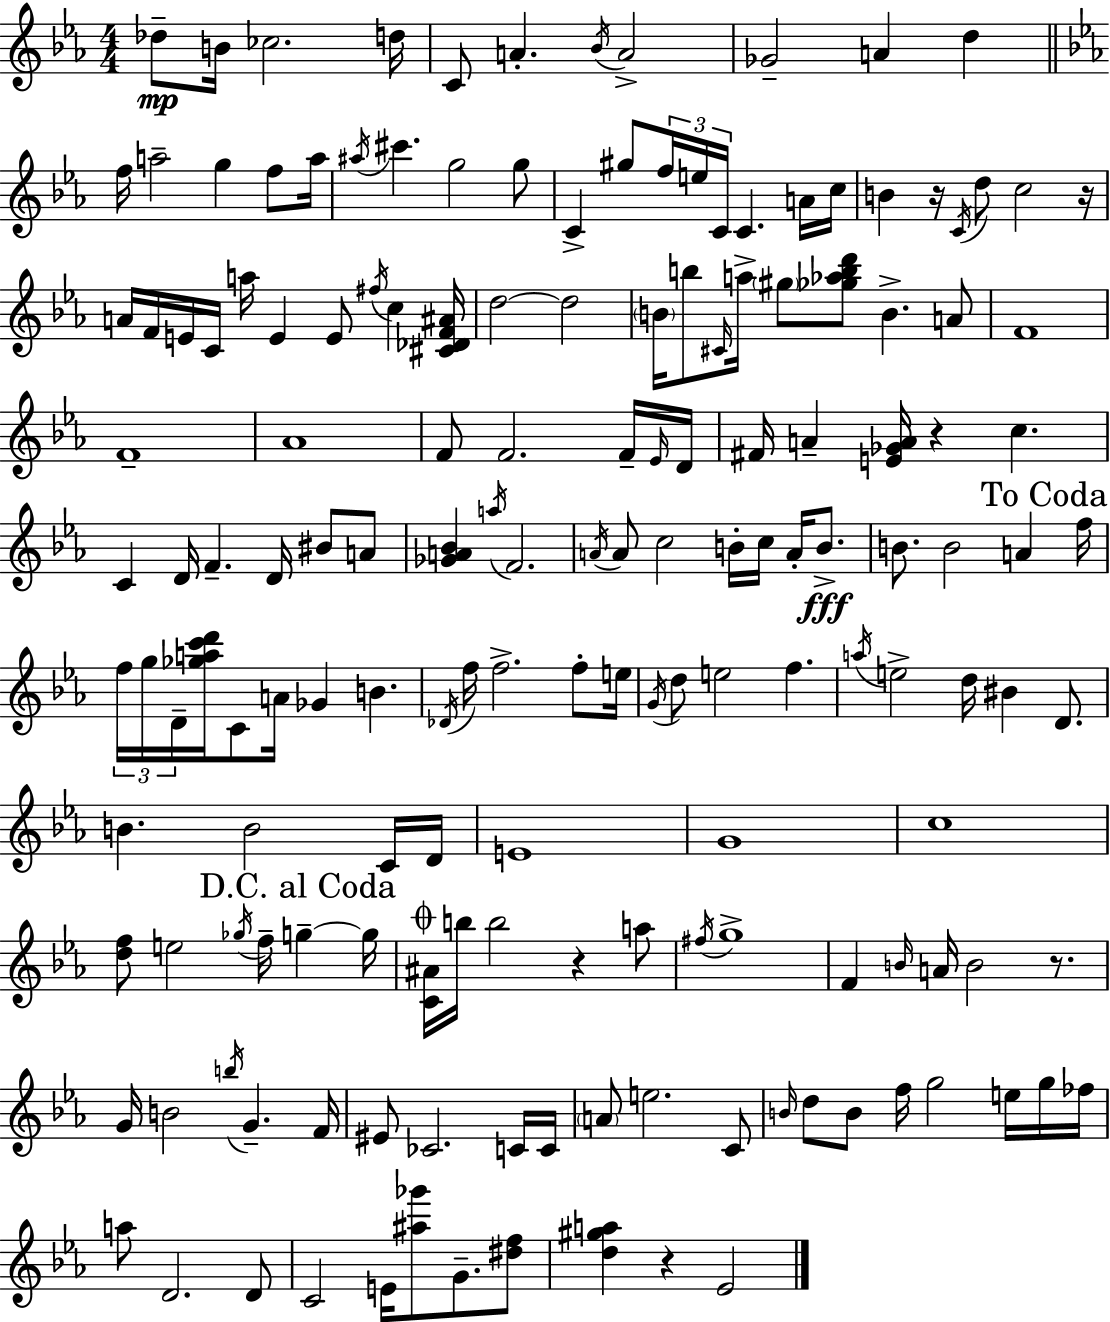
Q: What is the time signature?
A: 4/4